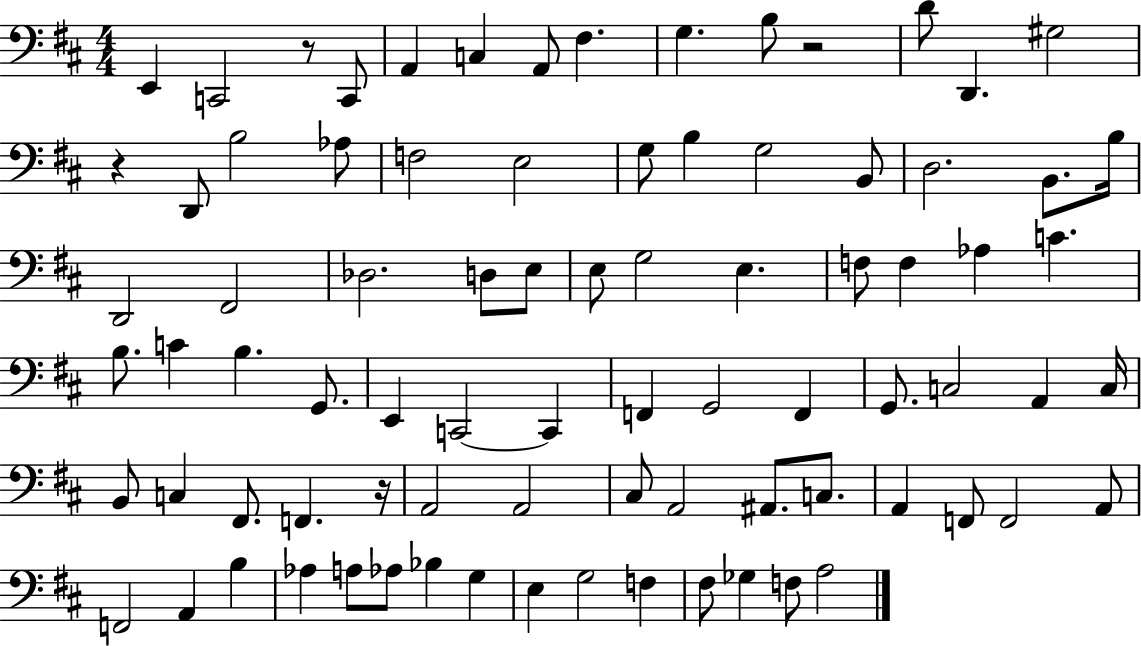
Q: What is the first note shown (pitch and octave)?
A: E2